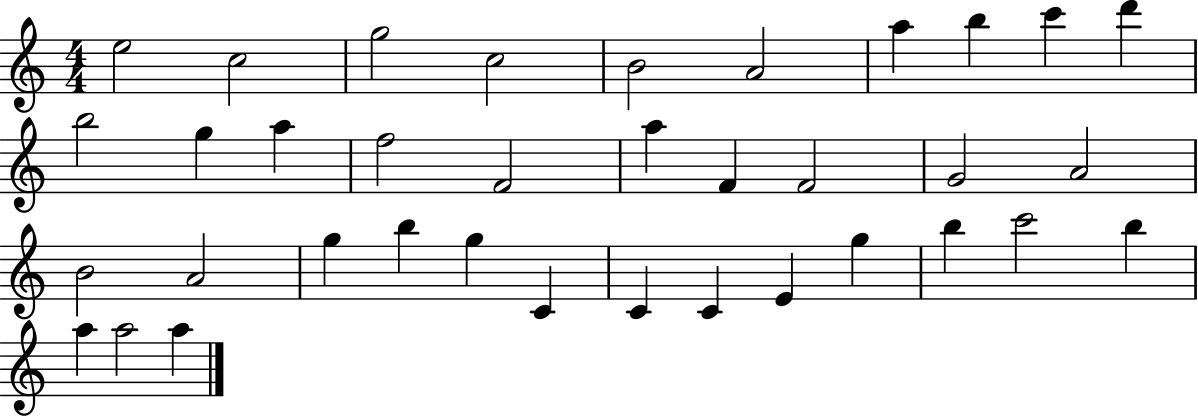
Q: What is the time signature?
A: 4/4